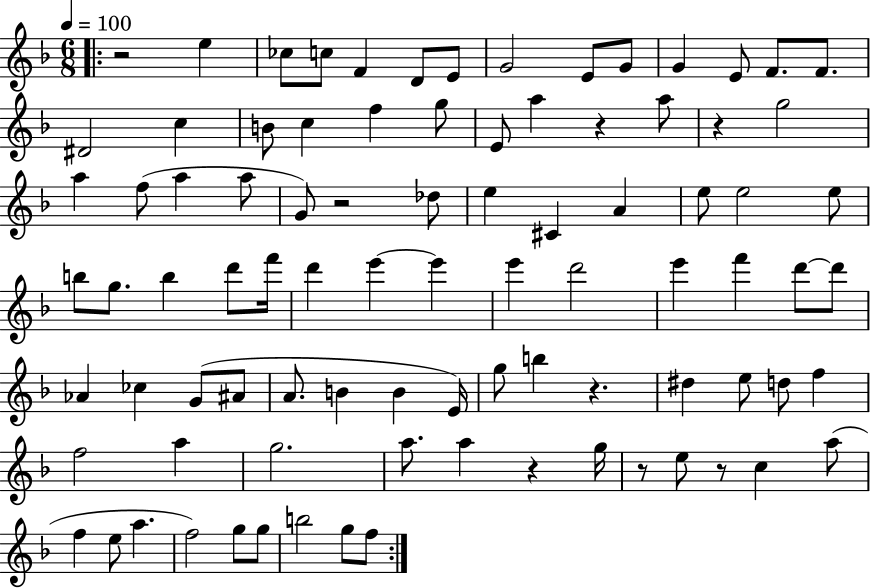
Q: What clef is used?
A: treble